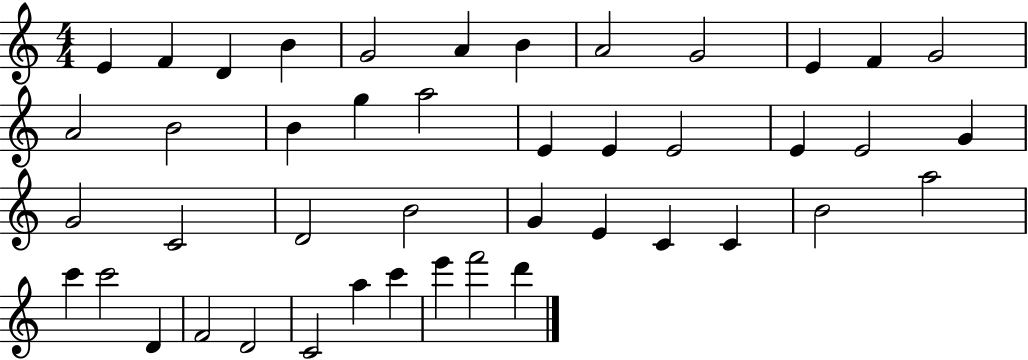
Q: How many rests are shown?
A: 0